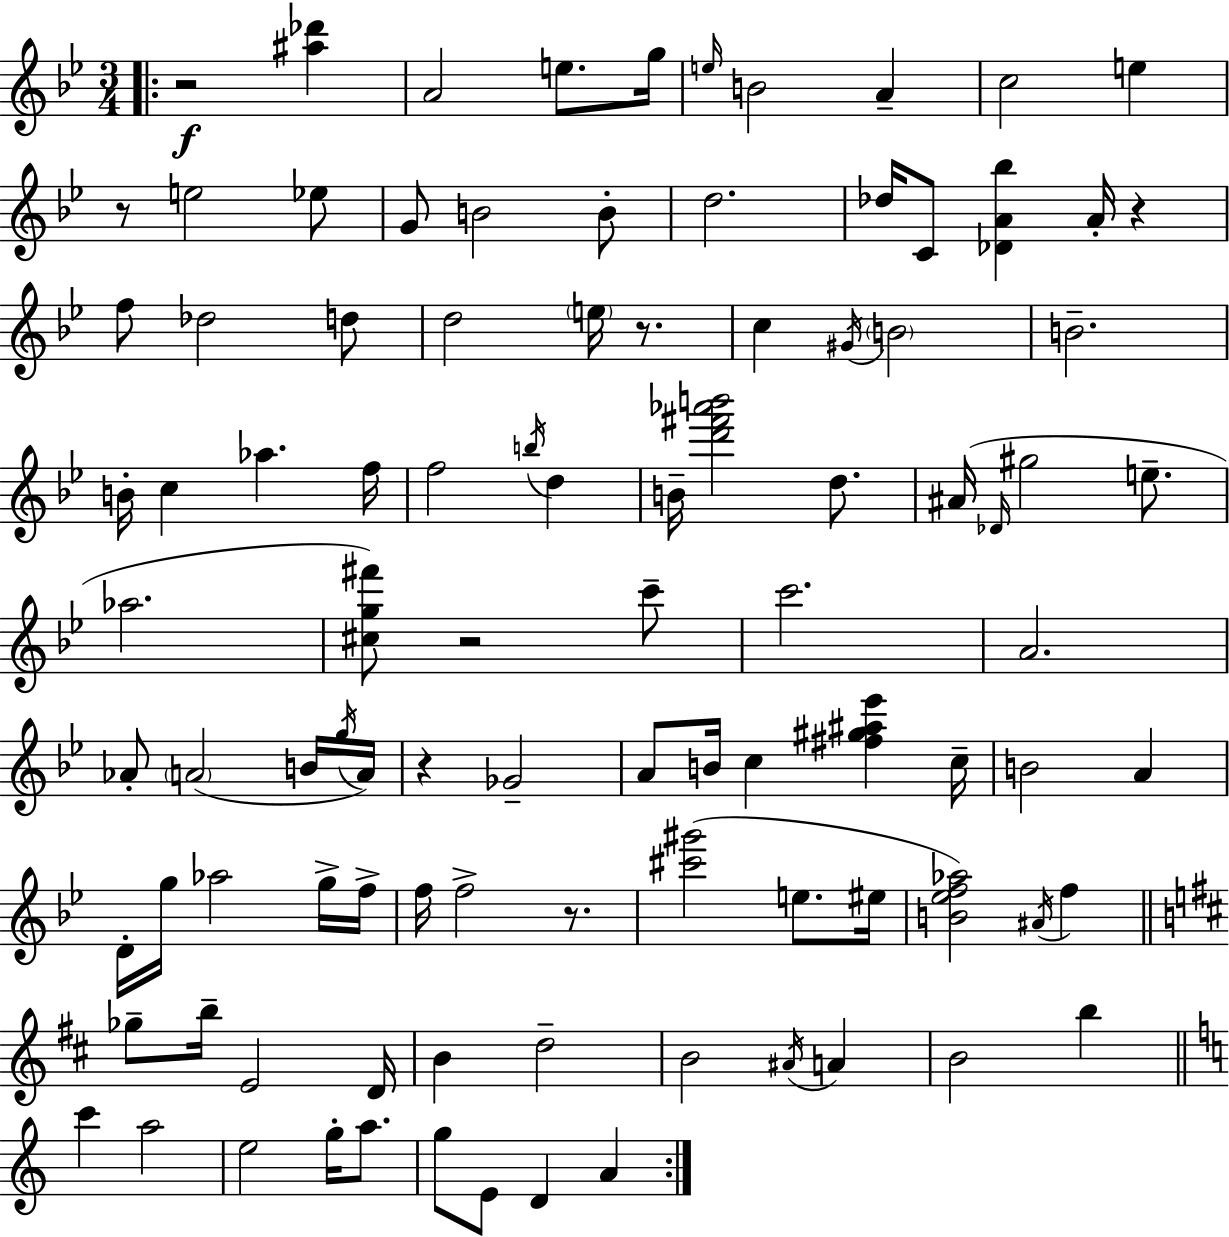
R/h [A#5,Db6]/q A4/h E5/e. G5/s {E5/s} B4/h A4/q C5/h E5/q R/e E5/h Eb5/e G4/e B4/h B4/e D5/h. Db5/s C4/e [Db4,A4,Bb5]/q A4/s R/q F5/e Db5/h D5/e D5/h E5/s R/e. C5/q {G#4/s} B4/h B4/h. B4/s C5/q Ab5/q. F5/s F5/h {B5/s} D5/q B4/s [D6,F#6,Ab6,B6]/h D5/e. A#4/s {Db4/s} G#5/h E5/e. Ab5/h. [C#5,G5,F#6]/e R/h C6/e C6/h. A4/h. Ab4/e A4/h B4/s {G5/s} A4/s R/q Gb4/h A4/e B4/s C5/q [F#5,G#5,A#5,Eb6]/q C5/s B4/h A4/q D4/s G5/s Ab5/h G5/s F5/s F5/s F5/h R/e. [C#6,G#6]/h E5/e. E#5/s [B4,Eb5,F5,Ab5]/h {A#4/s} F5/q Gb5/e B5/s E4/h D4/s B4/q D5/h B4/h {A#4/s} A4/q B4/h B5/q C6/q A5/h E5/h G5/s A5/e. G5/e E4/e D4/q A4/q